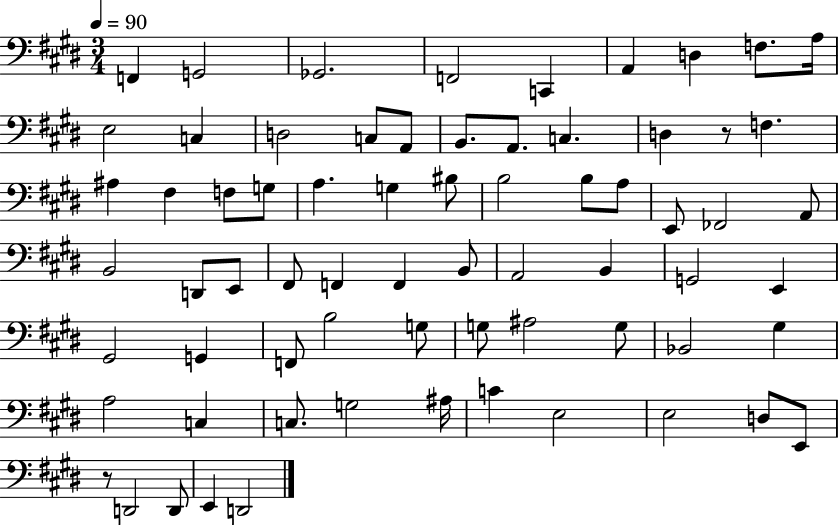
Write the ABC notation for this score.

X:1
T:
M:3/4
L:1/8
Q:1/4=90
K:E clef=bass
=F,,2 =G,,4 | _G,,6 | =F,,4 =C,,2 | A,,2 =D,2 =F,3/2 A,/2 |
E,4 =C,2 | =D,4 =C, A,, | B,,3/2 A,,3/2 =C,3 | =D,2 z =F,3 |
^A,2 F,2 =F, =G, | A,3 =G,2 ^B, | B,4 B, A, | E,, _F,,4 A,, |
B,,4 =D,, E,, | F,, =F,,2 =F,,2 B,, | A,,4 B,,2 | =G,,4 E,,2 |
G,,4 =G,,2 | =F,, B,4 =G, | =G, ^A,4 =G, | _B,,4 G,2 |
A,4 =C,2 | =C,3/2 =G,4 ^A,/2 | =C2 E,4 | E,4 =D, E,, |
z =D,,4 =D,, | E,,2 =D,,4 |]